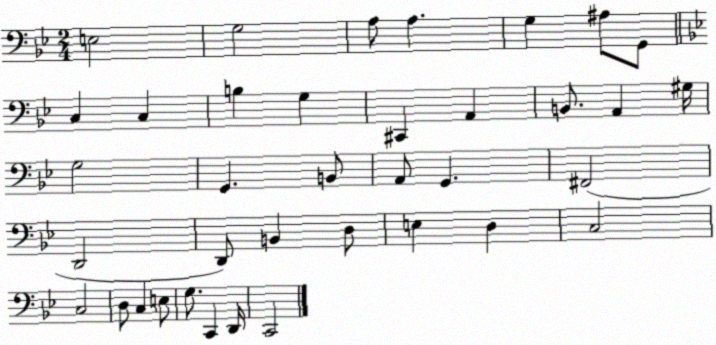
X:1
T:
M:2/4
L:1/8
K:Bb clef=bass
=E,4 | G,4 | A, A,3 | G,2 ^A, G,, ||
K:Gm clef=bass
C,2 C,2 | =B,2 G,2 | ^C,,2 A,,2 | =B,,3/2 A,,2 ^G,/2 |
G,4 | G,,3 =B,, | A,, G,,3 | (^F,,4 |
D,,4 | D,,) =B,,2 D, | =E,2 D,2 | C,4 |
C,4 | D, C,2 =E, | G,3/2 C,,2 D,,/2 | C,,4 |]